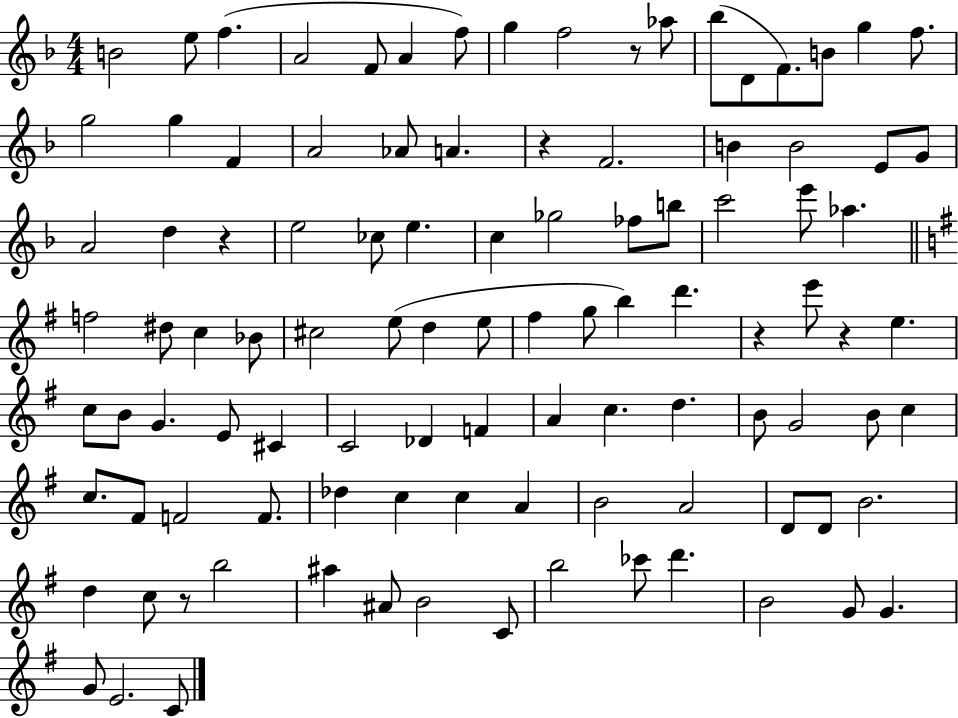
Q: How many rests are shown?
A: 6